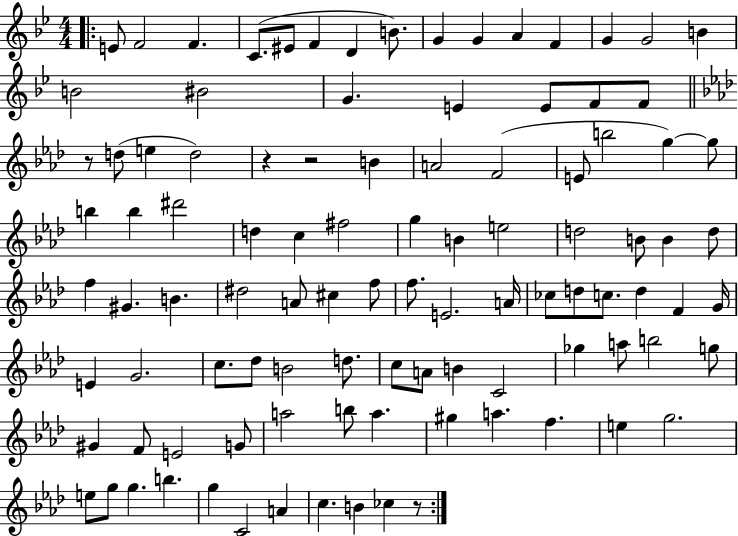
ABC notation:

X:1
T:
M:4/4
L:1/8
K:Bb
|: =E F4 F3 | (C3/2 ^E F2 D2 =B3/2) | G2 G2 A2 F2 | G2 G4 =B2 |
=B4 ^B4 | G3 =E2 =E F F ||
K:Fm
z (=d =e2 =d4) | z2 z4 =B2 | =A4 (F4 | =E =b4 g2-) g |
=b2 =b2 ^d'4 | =d2 c2 ^f4 | g2 =B2 =e4 | =d4 =B =B2 =d |
f2 ^G3 =B3 | ^d4 =A ^c2 f | f3/2 =E6 =A/2 | _c =d =c3/2 =d2 F2 G/2 |
=E2 G6 | c3/2 d =B4 =d3/2 | c =A =B2 C4 | _g2 =a =b4 =g |
^G2 F =E4 =G | =a4 =b =a3 | ^g2 =a3 f3 | =e2 g6 |
=e g g3 =b3 | g2 C4 =A2 | c3 =B2 _c2 z :|